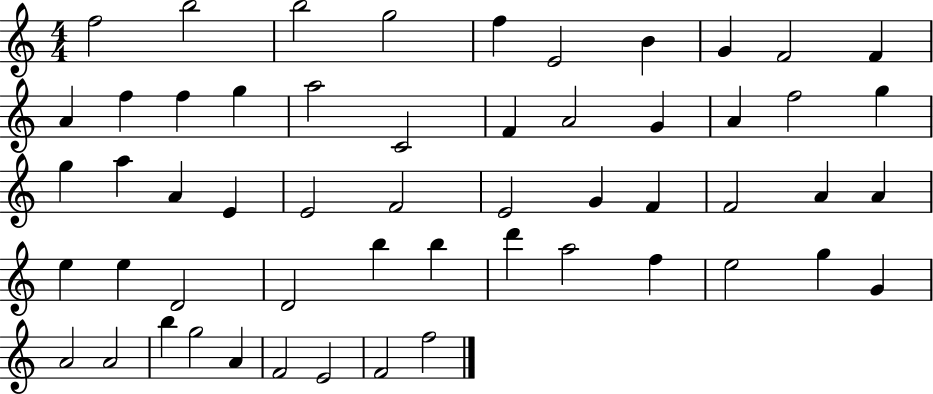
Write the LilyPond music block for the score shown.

{
  \clef treble
  \numericTimeSignature
  \time 4/4
  \key c \major
  f''2 b''2 | b''2 g''2 | f''4 e'2 b'4 | g'4 f'2 f'4 | \break a'4 f''4 f''4 g''4 | a''2 c'2 | f'4 a'2 g'4 | a'4 f''2 g''4 | \break g''4 a''4 a'4 e'4 | e'2 f'2 | e'2 g'4 f'4 | f'2 a'4 a'4 | \break e''4 e''4 d'2 | d'2 b''4 b''4 | d'''4 a''2 f''4 | e''2 g''4 g'4 | \break a'2 a'2 | b''4 g''2 a'4 | f'2 e'2 | f'2 f''2 | \break \bar "|."
}